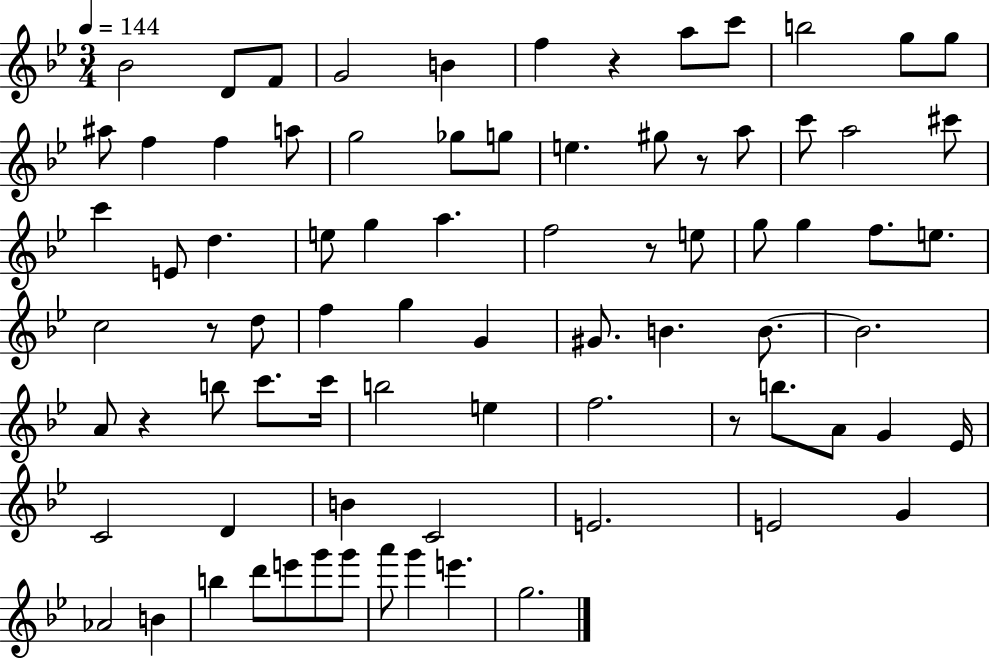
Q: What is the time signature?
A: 3/4